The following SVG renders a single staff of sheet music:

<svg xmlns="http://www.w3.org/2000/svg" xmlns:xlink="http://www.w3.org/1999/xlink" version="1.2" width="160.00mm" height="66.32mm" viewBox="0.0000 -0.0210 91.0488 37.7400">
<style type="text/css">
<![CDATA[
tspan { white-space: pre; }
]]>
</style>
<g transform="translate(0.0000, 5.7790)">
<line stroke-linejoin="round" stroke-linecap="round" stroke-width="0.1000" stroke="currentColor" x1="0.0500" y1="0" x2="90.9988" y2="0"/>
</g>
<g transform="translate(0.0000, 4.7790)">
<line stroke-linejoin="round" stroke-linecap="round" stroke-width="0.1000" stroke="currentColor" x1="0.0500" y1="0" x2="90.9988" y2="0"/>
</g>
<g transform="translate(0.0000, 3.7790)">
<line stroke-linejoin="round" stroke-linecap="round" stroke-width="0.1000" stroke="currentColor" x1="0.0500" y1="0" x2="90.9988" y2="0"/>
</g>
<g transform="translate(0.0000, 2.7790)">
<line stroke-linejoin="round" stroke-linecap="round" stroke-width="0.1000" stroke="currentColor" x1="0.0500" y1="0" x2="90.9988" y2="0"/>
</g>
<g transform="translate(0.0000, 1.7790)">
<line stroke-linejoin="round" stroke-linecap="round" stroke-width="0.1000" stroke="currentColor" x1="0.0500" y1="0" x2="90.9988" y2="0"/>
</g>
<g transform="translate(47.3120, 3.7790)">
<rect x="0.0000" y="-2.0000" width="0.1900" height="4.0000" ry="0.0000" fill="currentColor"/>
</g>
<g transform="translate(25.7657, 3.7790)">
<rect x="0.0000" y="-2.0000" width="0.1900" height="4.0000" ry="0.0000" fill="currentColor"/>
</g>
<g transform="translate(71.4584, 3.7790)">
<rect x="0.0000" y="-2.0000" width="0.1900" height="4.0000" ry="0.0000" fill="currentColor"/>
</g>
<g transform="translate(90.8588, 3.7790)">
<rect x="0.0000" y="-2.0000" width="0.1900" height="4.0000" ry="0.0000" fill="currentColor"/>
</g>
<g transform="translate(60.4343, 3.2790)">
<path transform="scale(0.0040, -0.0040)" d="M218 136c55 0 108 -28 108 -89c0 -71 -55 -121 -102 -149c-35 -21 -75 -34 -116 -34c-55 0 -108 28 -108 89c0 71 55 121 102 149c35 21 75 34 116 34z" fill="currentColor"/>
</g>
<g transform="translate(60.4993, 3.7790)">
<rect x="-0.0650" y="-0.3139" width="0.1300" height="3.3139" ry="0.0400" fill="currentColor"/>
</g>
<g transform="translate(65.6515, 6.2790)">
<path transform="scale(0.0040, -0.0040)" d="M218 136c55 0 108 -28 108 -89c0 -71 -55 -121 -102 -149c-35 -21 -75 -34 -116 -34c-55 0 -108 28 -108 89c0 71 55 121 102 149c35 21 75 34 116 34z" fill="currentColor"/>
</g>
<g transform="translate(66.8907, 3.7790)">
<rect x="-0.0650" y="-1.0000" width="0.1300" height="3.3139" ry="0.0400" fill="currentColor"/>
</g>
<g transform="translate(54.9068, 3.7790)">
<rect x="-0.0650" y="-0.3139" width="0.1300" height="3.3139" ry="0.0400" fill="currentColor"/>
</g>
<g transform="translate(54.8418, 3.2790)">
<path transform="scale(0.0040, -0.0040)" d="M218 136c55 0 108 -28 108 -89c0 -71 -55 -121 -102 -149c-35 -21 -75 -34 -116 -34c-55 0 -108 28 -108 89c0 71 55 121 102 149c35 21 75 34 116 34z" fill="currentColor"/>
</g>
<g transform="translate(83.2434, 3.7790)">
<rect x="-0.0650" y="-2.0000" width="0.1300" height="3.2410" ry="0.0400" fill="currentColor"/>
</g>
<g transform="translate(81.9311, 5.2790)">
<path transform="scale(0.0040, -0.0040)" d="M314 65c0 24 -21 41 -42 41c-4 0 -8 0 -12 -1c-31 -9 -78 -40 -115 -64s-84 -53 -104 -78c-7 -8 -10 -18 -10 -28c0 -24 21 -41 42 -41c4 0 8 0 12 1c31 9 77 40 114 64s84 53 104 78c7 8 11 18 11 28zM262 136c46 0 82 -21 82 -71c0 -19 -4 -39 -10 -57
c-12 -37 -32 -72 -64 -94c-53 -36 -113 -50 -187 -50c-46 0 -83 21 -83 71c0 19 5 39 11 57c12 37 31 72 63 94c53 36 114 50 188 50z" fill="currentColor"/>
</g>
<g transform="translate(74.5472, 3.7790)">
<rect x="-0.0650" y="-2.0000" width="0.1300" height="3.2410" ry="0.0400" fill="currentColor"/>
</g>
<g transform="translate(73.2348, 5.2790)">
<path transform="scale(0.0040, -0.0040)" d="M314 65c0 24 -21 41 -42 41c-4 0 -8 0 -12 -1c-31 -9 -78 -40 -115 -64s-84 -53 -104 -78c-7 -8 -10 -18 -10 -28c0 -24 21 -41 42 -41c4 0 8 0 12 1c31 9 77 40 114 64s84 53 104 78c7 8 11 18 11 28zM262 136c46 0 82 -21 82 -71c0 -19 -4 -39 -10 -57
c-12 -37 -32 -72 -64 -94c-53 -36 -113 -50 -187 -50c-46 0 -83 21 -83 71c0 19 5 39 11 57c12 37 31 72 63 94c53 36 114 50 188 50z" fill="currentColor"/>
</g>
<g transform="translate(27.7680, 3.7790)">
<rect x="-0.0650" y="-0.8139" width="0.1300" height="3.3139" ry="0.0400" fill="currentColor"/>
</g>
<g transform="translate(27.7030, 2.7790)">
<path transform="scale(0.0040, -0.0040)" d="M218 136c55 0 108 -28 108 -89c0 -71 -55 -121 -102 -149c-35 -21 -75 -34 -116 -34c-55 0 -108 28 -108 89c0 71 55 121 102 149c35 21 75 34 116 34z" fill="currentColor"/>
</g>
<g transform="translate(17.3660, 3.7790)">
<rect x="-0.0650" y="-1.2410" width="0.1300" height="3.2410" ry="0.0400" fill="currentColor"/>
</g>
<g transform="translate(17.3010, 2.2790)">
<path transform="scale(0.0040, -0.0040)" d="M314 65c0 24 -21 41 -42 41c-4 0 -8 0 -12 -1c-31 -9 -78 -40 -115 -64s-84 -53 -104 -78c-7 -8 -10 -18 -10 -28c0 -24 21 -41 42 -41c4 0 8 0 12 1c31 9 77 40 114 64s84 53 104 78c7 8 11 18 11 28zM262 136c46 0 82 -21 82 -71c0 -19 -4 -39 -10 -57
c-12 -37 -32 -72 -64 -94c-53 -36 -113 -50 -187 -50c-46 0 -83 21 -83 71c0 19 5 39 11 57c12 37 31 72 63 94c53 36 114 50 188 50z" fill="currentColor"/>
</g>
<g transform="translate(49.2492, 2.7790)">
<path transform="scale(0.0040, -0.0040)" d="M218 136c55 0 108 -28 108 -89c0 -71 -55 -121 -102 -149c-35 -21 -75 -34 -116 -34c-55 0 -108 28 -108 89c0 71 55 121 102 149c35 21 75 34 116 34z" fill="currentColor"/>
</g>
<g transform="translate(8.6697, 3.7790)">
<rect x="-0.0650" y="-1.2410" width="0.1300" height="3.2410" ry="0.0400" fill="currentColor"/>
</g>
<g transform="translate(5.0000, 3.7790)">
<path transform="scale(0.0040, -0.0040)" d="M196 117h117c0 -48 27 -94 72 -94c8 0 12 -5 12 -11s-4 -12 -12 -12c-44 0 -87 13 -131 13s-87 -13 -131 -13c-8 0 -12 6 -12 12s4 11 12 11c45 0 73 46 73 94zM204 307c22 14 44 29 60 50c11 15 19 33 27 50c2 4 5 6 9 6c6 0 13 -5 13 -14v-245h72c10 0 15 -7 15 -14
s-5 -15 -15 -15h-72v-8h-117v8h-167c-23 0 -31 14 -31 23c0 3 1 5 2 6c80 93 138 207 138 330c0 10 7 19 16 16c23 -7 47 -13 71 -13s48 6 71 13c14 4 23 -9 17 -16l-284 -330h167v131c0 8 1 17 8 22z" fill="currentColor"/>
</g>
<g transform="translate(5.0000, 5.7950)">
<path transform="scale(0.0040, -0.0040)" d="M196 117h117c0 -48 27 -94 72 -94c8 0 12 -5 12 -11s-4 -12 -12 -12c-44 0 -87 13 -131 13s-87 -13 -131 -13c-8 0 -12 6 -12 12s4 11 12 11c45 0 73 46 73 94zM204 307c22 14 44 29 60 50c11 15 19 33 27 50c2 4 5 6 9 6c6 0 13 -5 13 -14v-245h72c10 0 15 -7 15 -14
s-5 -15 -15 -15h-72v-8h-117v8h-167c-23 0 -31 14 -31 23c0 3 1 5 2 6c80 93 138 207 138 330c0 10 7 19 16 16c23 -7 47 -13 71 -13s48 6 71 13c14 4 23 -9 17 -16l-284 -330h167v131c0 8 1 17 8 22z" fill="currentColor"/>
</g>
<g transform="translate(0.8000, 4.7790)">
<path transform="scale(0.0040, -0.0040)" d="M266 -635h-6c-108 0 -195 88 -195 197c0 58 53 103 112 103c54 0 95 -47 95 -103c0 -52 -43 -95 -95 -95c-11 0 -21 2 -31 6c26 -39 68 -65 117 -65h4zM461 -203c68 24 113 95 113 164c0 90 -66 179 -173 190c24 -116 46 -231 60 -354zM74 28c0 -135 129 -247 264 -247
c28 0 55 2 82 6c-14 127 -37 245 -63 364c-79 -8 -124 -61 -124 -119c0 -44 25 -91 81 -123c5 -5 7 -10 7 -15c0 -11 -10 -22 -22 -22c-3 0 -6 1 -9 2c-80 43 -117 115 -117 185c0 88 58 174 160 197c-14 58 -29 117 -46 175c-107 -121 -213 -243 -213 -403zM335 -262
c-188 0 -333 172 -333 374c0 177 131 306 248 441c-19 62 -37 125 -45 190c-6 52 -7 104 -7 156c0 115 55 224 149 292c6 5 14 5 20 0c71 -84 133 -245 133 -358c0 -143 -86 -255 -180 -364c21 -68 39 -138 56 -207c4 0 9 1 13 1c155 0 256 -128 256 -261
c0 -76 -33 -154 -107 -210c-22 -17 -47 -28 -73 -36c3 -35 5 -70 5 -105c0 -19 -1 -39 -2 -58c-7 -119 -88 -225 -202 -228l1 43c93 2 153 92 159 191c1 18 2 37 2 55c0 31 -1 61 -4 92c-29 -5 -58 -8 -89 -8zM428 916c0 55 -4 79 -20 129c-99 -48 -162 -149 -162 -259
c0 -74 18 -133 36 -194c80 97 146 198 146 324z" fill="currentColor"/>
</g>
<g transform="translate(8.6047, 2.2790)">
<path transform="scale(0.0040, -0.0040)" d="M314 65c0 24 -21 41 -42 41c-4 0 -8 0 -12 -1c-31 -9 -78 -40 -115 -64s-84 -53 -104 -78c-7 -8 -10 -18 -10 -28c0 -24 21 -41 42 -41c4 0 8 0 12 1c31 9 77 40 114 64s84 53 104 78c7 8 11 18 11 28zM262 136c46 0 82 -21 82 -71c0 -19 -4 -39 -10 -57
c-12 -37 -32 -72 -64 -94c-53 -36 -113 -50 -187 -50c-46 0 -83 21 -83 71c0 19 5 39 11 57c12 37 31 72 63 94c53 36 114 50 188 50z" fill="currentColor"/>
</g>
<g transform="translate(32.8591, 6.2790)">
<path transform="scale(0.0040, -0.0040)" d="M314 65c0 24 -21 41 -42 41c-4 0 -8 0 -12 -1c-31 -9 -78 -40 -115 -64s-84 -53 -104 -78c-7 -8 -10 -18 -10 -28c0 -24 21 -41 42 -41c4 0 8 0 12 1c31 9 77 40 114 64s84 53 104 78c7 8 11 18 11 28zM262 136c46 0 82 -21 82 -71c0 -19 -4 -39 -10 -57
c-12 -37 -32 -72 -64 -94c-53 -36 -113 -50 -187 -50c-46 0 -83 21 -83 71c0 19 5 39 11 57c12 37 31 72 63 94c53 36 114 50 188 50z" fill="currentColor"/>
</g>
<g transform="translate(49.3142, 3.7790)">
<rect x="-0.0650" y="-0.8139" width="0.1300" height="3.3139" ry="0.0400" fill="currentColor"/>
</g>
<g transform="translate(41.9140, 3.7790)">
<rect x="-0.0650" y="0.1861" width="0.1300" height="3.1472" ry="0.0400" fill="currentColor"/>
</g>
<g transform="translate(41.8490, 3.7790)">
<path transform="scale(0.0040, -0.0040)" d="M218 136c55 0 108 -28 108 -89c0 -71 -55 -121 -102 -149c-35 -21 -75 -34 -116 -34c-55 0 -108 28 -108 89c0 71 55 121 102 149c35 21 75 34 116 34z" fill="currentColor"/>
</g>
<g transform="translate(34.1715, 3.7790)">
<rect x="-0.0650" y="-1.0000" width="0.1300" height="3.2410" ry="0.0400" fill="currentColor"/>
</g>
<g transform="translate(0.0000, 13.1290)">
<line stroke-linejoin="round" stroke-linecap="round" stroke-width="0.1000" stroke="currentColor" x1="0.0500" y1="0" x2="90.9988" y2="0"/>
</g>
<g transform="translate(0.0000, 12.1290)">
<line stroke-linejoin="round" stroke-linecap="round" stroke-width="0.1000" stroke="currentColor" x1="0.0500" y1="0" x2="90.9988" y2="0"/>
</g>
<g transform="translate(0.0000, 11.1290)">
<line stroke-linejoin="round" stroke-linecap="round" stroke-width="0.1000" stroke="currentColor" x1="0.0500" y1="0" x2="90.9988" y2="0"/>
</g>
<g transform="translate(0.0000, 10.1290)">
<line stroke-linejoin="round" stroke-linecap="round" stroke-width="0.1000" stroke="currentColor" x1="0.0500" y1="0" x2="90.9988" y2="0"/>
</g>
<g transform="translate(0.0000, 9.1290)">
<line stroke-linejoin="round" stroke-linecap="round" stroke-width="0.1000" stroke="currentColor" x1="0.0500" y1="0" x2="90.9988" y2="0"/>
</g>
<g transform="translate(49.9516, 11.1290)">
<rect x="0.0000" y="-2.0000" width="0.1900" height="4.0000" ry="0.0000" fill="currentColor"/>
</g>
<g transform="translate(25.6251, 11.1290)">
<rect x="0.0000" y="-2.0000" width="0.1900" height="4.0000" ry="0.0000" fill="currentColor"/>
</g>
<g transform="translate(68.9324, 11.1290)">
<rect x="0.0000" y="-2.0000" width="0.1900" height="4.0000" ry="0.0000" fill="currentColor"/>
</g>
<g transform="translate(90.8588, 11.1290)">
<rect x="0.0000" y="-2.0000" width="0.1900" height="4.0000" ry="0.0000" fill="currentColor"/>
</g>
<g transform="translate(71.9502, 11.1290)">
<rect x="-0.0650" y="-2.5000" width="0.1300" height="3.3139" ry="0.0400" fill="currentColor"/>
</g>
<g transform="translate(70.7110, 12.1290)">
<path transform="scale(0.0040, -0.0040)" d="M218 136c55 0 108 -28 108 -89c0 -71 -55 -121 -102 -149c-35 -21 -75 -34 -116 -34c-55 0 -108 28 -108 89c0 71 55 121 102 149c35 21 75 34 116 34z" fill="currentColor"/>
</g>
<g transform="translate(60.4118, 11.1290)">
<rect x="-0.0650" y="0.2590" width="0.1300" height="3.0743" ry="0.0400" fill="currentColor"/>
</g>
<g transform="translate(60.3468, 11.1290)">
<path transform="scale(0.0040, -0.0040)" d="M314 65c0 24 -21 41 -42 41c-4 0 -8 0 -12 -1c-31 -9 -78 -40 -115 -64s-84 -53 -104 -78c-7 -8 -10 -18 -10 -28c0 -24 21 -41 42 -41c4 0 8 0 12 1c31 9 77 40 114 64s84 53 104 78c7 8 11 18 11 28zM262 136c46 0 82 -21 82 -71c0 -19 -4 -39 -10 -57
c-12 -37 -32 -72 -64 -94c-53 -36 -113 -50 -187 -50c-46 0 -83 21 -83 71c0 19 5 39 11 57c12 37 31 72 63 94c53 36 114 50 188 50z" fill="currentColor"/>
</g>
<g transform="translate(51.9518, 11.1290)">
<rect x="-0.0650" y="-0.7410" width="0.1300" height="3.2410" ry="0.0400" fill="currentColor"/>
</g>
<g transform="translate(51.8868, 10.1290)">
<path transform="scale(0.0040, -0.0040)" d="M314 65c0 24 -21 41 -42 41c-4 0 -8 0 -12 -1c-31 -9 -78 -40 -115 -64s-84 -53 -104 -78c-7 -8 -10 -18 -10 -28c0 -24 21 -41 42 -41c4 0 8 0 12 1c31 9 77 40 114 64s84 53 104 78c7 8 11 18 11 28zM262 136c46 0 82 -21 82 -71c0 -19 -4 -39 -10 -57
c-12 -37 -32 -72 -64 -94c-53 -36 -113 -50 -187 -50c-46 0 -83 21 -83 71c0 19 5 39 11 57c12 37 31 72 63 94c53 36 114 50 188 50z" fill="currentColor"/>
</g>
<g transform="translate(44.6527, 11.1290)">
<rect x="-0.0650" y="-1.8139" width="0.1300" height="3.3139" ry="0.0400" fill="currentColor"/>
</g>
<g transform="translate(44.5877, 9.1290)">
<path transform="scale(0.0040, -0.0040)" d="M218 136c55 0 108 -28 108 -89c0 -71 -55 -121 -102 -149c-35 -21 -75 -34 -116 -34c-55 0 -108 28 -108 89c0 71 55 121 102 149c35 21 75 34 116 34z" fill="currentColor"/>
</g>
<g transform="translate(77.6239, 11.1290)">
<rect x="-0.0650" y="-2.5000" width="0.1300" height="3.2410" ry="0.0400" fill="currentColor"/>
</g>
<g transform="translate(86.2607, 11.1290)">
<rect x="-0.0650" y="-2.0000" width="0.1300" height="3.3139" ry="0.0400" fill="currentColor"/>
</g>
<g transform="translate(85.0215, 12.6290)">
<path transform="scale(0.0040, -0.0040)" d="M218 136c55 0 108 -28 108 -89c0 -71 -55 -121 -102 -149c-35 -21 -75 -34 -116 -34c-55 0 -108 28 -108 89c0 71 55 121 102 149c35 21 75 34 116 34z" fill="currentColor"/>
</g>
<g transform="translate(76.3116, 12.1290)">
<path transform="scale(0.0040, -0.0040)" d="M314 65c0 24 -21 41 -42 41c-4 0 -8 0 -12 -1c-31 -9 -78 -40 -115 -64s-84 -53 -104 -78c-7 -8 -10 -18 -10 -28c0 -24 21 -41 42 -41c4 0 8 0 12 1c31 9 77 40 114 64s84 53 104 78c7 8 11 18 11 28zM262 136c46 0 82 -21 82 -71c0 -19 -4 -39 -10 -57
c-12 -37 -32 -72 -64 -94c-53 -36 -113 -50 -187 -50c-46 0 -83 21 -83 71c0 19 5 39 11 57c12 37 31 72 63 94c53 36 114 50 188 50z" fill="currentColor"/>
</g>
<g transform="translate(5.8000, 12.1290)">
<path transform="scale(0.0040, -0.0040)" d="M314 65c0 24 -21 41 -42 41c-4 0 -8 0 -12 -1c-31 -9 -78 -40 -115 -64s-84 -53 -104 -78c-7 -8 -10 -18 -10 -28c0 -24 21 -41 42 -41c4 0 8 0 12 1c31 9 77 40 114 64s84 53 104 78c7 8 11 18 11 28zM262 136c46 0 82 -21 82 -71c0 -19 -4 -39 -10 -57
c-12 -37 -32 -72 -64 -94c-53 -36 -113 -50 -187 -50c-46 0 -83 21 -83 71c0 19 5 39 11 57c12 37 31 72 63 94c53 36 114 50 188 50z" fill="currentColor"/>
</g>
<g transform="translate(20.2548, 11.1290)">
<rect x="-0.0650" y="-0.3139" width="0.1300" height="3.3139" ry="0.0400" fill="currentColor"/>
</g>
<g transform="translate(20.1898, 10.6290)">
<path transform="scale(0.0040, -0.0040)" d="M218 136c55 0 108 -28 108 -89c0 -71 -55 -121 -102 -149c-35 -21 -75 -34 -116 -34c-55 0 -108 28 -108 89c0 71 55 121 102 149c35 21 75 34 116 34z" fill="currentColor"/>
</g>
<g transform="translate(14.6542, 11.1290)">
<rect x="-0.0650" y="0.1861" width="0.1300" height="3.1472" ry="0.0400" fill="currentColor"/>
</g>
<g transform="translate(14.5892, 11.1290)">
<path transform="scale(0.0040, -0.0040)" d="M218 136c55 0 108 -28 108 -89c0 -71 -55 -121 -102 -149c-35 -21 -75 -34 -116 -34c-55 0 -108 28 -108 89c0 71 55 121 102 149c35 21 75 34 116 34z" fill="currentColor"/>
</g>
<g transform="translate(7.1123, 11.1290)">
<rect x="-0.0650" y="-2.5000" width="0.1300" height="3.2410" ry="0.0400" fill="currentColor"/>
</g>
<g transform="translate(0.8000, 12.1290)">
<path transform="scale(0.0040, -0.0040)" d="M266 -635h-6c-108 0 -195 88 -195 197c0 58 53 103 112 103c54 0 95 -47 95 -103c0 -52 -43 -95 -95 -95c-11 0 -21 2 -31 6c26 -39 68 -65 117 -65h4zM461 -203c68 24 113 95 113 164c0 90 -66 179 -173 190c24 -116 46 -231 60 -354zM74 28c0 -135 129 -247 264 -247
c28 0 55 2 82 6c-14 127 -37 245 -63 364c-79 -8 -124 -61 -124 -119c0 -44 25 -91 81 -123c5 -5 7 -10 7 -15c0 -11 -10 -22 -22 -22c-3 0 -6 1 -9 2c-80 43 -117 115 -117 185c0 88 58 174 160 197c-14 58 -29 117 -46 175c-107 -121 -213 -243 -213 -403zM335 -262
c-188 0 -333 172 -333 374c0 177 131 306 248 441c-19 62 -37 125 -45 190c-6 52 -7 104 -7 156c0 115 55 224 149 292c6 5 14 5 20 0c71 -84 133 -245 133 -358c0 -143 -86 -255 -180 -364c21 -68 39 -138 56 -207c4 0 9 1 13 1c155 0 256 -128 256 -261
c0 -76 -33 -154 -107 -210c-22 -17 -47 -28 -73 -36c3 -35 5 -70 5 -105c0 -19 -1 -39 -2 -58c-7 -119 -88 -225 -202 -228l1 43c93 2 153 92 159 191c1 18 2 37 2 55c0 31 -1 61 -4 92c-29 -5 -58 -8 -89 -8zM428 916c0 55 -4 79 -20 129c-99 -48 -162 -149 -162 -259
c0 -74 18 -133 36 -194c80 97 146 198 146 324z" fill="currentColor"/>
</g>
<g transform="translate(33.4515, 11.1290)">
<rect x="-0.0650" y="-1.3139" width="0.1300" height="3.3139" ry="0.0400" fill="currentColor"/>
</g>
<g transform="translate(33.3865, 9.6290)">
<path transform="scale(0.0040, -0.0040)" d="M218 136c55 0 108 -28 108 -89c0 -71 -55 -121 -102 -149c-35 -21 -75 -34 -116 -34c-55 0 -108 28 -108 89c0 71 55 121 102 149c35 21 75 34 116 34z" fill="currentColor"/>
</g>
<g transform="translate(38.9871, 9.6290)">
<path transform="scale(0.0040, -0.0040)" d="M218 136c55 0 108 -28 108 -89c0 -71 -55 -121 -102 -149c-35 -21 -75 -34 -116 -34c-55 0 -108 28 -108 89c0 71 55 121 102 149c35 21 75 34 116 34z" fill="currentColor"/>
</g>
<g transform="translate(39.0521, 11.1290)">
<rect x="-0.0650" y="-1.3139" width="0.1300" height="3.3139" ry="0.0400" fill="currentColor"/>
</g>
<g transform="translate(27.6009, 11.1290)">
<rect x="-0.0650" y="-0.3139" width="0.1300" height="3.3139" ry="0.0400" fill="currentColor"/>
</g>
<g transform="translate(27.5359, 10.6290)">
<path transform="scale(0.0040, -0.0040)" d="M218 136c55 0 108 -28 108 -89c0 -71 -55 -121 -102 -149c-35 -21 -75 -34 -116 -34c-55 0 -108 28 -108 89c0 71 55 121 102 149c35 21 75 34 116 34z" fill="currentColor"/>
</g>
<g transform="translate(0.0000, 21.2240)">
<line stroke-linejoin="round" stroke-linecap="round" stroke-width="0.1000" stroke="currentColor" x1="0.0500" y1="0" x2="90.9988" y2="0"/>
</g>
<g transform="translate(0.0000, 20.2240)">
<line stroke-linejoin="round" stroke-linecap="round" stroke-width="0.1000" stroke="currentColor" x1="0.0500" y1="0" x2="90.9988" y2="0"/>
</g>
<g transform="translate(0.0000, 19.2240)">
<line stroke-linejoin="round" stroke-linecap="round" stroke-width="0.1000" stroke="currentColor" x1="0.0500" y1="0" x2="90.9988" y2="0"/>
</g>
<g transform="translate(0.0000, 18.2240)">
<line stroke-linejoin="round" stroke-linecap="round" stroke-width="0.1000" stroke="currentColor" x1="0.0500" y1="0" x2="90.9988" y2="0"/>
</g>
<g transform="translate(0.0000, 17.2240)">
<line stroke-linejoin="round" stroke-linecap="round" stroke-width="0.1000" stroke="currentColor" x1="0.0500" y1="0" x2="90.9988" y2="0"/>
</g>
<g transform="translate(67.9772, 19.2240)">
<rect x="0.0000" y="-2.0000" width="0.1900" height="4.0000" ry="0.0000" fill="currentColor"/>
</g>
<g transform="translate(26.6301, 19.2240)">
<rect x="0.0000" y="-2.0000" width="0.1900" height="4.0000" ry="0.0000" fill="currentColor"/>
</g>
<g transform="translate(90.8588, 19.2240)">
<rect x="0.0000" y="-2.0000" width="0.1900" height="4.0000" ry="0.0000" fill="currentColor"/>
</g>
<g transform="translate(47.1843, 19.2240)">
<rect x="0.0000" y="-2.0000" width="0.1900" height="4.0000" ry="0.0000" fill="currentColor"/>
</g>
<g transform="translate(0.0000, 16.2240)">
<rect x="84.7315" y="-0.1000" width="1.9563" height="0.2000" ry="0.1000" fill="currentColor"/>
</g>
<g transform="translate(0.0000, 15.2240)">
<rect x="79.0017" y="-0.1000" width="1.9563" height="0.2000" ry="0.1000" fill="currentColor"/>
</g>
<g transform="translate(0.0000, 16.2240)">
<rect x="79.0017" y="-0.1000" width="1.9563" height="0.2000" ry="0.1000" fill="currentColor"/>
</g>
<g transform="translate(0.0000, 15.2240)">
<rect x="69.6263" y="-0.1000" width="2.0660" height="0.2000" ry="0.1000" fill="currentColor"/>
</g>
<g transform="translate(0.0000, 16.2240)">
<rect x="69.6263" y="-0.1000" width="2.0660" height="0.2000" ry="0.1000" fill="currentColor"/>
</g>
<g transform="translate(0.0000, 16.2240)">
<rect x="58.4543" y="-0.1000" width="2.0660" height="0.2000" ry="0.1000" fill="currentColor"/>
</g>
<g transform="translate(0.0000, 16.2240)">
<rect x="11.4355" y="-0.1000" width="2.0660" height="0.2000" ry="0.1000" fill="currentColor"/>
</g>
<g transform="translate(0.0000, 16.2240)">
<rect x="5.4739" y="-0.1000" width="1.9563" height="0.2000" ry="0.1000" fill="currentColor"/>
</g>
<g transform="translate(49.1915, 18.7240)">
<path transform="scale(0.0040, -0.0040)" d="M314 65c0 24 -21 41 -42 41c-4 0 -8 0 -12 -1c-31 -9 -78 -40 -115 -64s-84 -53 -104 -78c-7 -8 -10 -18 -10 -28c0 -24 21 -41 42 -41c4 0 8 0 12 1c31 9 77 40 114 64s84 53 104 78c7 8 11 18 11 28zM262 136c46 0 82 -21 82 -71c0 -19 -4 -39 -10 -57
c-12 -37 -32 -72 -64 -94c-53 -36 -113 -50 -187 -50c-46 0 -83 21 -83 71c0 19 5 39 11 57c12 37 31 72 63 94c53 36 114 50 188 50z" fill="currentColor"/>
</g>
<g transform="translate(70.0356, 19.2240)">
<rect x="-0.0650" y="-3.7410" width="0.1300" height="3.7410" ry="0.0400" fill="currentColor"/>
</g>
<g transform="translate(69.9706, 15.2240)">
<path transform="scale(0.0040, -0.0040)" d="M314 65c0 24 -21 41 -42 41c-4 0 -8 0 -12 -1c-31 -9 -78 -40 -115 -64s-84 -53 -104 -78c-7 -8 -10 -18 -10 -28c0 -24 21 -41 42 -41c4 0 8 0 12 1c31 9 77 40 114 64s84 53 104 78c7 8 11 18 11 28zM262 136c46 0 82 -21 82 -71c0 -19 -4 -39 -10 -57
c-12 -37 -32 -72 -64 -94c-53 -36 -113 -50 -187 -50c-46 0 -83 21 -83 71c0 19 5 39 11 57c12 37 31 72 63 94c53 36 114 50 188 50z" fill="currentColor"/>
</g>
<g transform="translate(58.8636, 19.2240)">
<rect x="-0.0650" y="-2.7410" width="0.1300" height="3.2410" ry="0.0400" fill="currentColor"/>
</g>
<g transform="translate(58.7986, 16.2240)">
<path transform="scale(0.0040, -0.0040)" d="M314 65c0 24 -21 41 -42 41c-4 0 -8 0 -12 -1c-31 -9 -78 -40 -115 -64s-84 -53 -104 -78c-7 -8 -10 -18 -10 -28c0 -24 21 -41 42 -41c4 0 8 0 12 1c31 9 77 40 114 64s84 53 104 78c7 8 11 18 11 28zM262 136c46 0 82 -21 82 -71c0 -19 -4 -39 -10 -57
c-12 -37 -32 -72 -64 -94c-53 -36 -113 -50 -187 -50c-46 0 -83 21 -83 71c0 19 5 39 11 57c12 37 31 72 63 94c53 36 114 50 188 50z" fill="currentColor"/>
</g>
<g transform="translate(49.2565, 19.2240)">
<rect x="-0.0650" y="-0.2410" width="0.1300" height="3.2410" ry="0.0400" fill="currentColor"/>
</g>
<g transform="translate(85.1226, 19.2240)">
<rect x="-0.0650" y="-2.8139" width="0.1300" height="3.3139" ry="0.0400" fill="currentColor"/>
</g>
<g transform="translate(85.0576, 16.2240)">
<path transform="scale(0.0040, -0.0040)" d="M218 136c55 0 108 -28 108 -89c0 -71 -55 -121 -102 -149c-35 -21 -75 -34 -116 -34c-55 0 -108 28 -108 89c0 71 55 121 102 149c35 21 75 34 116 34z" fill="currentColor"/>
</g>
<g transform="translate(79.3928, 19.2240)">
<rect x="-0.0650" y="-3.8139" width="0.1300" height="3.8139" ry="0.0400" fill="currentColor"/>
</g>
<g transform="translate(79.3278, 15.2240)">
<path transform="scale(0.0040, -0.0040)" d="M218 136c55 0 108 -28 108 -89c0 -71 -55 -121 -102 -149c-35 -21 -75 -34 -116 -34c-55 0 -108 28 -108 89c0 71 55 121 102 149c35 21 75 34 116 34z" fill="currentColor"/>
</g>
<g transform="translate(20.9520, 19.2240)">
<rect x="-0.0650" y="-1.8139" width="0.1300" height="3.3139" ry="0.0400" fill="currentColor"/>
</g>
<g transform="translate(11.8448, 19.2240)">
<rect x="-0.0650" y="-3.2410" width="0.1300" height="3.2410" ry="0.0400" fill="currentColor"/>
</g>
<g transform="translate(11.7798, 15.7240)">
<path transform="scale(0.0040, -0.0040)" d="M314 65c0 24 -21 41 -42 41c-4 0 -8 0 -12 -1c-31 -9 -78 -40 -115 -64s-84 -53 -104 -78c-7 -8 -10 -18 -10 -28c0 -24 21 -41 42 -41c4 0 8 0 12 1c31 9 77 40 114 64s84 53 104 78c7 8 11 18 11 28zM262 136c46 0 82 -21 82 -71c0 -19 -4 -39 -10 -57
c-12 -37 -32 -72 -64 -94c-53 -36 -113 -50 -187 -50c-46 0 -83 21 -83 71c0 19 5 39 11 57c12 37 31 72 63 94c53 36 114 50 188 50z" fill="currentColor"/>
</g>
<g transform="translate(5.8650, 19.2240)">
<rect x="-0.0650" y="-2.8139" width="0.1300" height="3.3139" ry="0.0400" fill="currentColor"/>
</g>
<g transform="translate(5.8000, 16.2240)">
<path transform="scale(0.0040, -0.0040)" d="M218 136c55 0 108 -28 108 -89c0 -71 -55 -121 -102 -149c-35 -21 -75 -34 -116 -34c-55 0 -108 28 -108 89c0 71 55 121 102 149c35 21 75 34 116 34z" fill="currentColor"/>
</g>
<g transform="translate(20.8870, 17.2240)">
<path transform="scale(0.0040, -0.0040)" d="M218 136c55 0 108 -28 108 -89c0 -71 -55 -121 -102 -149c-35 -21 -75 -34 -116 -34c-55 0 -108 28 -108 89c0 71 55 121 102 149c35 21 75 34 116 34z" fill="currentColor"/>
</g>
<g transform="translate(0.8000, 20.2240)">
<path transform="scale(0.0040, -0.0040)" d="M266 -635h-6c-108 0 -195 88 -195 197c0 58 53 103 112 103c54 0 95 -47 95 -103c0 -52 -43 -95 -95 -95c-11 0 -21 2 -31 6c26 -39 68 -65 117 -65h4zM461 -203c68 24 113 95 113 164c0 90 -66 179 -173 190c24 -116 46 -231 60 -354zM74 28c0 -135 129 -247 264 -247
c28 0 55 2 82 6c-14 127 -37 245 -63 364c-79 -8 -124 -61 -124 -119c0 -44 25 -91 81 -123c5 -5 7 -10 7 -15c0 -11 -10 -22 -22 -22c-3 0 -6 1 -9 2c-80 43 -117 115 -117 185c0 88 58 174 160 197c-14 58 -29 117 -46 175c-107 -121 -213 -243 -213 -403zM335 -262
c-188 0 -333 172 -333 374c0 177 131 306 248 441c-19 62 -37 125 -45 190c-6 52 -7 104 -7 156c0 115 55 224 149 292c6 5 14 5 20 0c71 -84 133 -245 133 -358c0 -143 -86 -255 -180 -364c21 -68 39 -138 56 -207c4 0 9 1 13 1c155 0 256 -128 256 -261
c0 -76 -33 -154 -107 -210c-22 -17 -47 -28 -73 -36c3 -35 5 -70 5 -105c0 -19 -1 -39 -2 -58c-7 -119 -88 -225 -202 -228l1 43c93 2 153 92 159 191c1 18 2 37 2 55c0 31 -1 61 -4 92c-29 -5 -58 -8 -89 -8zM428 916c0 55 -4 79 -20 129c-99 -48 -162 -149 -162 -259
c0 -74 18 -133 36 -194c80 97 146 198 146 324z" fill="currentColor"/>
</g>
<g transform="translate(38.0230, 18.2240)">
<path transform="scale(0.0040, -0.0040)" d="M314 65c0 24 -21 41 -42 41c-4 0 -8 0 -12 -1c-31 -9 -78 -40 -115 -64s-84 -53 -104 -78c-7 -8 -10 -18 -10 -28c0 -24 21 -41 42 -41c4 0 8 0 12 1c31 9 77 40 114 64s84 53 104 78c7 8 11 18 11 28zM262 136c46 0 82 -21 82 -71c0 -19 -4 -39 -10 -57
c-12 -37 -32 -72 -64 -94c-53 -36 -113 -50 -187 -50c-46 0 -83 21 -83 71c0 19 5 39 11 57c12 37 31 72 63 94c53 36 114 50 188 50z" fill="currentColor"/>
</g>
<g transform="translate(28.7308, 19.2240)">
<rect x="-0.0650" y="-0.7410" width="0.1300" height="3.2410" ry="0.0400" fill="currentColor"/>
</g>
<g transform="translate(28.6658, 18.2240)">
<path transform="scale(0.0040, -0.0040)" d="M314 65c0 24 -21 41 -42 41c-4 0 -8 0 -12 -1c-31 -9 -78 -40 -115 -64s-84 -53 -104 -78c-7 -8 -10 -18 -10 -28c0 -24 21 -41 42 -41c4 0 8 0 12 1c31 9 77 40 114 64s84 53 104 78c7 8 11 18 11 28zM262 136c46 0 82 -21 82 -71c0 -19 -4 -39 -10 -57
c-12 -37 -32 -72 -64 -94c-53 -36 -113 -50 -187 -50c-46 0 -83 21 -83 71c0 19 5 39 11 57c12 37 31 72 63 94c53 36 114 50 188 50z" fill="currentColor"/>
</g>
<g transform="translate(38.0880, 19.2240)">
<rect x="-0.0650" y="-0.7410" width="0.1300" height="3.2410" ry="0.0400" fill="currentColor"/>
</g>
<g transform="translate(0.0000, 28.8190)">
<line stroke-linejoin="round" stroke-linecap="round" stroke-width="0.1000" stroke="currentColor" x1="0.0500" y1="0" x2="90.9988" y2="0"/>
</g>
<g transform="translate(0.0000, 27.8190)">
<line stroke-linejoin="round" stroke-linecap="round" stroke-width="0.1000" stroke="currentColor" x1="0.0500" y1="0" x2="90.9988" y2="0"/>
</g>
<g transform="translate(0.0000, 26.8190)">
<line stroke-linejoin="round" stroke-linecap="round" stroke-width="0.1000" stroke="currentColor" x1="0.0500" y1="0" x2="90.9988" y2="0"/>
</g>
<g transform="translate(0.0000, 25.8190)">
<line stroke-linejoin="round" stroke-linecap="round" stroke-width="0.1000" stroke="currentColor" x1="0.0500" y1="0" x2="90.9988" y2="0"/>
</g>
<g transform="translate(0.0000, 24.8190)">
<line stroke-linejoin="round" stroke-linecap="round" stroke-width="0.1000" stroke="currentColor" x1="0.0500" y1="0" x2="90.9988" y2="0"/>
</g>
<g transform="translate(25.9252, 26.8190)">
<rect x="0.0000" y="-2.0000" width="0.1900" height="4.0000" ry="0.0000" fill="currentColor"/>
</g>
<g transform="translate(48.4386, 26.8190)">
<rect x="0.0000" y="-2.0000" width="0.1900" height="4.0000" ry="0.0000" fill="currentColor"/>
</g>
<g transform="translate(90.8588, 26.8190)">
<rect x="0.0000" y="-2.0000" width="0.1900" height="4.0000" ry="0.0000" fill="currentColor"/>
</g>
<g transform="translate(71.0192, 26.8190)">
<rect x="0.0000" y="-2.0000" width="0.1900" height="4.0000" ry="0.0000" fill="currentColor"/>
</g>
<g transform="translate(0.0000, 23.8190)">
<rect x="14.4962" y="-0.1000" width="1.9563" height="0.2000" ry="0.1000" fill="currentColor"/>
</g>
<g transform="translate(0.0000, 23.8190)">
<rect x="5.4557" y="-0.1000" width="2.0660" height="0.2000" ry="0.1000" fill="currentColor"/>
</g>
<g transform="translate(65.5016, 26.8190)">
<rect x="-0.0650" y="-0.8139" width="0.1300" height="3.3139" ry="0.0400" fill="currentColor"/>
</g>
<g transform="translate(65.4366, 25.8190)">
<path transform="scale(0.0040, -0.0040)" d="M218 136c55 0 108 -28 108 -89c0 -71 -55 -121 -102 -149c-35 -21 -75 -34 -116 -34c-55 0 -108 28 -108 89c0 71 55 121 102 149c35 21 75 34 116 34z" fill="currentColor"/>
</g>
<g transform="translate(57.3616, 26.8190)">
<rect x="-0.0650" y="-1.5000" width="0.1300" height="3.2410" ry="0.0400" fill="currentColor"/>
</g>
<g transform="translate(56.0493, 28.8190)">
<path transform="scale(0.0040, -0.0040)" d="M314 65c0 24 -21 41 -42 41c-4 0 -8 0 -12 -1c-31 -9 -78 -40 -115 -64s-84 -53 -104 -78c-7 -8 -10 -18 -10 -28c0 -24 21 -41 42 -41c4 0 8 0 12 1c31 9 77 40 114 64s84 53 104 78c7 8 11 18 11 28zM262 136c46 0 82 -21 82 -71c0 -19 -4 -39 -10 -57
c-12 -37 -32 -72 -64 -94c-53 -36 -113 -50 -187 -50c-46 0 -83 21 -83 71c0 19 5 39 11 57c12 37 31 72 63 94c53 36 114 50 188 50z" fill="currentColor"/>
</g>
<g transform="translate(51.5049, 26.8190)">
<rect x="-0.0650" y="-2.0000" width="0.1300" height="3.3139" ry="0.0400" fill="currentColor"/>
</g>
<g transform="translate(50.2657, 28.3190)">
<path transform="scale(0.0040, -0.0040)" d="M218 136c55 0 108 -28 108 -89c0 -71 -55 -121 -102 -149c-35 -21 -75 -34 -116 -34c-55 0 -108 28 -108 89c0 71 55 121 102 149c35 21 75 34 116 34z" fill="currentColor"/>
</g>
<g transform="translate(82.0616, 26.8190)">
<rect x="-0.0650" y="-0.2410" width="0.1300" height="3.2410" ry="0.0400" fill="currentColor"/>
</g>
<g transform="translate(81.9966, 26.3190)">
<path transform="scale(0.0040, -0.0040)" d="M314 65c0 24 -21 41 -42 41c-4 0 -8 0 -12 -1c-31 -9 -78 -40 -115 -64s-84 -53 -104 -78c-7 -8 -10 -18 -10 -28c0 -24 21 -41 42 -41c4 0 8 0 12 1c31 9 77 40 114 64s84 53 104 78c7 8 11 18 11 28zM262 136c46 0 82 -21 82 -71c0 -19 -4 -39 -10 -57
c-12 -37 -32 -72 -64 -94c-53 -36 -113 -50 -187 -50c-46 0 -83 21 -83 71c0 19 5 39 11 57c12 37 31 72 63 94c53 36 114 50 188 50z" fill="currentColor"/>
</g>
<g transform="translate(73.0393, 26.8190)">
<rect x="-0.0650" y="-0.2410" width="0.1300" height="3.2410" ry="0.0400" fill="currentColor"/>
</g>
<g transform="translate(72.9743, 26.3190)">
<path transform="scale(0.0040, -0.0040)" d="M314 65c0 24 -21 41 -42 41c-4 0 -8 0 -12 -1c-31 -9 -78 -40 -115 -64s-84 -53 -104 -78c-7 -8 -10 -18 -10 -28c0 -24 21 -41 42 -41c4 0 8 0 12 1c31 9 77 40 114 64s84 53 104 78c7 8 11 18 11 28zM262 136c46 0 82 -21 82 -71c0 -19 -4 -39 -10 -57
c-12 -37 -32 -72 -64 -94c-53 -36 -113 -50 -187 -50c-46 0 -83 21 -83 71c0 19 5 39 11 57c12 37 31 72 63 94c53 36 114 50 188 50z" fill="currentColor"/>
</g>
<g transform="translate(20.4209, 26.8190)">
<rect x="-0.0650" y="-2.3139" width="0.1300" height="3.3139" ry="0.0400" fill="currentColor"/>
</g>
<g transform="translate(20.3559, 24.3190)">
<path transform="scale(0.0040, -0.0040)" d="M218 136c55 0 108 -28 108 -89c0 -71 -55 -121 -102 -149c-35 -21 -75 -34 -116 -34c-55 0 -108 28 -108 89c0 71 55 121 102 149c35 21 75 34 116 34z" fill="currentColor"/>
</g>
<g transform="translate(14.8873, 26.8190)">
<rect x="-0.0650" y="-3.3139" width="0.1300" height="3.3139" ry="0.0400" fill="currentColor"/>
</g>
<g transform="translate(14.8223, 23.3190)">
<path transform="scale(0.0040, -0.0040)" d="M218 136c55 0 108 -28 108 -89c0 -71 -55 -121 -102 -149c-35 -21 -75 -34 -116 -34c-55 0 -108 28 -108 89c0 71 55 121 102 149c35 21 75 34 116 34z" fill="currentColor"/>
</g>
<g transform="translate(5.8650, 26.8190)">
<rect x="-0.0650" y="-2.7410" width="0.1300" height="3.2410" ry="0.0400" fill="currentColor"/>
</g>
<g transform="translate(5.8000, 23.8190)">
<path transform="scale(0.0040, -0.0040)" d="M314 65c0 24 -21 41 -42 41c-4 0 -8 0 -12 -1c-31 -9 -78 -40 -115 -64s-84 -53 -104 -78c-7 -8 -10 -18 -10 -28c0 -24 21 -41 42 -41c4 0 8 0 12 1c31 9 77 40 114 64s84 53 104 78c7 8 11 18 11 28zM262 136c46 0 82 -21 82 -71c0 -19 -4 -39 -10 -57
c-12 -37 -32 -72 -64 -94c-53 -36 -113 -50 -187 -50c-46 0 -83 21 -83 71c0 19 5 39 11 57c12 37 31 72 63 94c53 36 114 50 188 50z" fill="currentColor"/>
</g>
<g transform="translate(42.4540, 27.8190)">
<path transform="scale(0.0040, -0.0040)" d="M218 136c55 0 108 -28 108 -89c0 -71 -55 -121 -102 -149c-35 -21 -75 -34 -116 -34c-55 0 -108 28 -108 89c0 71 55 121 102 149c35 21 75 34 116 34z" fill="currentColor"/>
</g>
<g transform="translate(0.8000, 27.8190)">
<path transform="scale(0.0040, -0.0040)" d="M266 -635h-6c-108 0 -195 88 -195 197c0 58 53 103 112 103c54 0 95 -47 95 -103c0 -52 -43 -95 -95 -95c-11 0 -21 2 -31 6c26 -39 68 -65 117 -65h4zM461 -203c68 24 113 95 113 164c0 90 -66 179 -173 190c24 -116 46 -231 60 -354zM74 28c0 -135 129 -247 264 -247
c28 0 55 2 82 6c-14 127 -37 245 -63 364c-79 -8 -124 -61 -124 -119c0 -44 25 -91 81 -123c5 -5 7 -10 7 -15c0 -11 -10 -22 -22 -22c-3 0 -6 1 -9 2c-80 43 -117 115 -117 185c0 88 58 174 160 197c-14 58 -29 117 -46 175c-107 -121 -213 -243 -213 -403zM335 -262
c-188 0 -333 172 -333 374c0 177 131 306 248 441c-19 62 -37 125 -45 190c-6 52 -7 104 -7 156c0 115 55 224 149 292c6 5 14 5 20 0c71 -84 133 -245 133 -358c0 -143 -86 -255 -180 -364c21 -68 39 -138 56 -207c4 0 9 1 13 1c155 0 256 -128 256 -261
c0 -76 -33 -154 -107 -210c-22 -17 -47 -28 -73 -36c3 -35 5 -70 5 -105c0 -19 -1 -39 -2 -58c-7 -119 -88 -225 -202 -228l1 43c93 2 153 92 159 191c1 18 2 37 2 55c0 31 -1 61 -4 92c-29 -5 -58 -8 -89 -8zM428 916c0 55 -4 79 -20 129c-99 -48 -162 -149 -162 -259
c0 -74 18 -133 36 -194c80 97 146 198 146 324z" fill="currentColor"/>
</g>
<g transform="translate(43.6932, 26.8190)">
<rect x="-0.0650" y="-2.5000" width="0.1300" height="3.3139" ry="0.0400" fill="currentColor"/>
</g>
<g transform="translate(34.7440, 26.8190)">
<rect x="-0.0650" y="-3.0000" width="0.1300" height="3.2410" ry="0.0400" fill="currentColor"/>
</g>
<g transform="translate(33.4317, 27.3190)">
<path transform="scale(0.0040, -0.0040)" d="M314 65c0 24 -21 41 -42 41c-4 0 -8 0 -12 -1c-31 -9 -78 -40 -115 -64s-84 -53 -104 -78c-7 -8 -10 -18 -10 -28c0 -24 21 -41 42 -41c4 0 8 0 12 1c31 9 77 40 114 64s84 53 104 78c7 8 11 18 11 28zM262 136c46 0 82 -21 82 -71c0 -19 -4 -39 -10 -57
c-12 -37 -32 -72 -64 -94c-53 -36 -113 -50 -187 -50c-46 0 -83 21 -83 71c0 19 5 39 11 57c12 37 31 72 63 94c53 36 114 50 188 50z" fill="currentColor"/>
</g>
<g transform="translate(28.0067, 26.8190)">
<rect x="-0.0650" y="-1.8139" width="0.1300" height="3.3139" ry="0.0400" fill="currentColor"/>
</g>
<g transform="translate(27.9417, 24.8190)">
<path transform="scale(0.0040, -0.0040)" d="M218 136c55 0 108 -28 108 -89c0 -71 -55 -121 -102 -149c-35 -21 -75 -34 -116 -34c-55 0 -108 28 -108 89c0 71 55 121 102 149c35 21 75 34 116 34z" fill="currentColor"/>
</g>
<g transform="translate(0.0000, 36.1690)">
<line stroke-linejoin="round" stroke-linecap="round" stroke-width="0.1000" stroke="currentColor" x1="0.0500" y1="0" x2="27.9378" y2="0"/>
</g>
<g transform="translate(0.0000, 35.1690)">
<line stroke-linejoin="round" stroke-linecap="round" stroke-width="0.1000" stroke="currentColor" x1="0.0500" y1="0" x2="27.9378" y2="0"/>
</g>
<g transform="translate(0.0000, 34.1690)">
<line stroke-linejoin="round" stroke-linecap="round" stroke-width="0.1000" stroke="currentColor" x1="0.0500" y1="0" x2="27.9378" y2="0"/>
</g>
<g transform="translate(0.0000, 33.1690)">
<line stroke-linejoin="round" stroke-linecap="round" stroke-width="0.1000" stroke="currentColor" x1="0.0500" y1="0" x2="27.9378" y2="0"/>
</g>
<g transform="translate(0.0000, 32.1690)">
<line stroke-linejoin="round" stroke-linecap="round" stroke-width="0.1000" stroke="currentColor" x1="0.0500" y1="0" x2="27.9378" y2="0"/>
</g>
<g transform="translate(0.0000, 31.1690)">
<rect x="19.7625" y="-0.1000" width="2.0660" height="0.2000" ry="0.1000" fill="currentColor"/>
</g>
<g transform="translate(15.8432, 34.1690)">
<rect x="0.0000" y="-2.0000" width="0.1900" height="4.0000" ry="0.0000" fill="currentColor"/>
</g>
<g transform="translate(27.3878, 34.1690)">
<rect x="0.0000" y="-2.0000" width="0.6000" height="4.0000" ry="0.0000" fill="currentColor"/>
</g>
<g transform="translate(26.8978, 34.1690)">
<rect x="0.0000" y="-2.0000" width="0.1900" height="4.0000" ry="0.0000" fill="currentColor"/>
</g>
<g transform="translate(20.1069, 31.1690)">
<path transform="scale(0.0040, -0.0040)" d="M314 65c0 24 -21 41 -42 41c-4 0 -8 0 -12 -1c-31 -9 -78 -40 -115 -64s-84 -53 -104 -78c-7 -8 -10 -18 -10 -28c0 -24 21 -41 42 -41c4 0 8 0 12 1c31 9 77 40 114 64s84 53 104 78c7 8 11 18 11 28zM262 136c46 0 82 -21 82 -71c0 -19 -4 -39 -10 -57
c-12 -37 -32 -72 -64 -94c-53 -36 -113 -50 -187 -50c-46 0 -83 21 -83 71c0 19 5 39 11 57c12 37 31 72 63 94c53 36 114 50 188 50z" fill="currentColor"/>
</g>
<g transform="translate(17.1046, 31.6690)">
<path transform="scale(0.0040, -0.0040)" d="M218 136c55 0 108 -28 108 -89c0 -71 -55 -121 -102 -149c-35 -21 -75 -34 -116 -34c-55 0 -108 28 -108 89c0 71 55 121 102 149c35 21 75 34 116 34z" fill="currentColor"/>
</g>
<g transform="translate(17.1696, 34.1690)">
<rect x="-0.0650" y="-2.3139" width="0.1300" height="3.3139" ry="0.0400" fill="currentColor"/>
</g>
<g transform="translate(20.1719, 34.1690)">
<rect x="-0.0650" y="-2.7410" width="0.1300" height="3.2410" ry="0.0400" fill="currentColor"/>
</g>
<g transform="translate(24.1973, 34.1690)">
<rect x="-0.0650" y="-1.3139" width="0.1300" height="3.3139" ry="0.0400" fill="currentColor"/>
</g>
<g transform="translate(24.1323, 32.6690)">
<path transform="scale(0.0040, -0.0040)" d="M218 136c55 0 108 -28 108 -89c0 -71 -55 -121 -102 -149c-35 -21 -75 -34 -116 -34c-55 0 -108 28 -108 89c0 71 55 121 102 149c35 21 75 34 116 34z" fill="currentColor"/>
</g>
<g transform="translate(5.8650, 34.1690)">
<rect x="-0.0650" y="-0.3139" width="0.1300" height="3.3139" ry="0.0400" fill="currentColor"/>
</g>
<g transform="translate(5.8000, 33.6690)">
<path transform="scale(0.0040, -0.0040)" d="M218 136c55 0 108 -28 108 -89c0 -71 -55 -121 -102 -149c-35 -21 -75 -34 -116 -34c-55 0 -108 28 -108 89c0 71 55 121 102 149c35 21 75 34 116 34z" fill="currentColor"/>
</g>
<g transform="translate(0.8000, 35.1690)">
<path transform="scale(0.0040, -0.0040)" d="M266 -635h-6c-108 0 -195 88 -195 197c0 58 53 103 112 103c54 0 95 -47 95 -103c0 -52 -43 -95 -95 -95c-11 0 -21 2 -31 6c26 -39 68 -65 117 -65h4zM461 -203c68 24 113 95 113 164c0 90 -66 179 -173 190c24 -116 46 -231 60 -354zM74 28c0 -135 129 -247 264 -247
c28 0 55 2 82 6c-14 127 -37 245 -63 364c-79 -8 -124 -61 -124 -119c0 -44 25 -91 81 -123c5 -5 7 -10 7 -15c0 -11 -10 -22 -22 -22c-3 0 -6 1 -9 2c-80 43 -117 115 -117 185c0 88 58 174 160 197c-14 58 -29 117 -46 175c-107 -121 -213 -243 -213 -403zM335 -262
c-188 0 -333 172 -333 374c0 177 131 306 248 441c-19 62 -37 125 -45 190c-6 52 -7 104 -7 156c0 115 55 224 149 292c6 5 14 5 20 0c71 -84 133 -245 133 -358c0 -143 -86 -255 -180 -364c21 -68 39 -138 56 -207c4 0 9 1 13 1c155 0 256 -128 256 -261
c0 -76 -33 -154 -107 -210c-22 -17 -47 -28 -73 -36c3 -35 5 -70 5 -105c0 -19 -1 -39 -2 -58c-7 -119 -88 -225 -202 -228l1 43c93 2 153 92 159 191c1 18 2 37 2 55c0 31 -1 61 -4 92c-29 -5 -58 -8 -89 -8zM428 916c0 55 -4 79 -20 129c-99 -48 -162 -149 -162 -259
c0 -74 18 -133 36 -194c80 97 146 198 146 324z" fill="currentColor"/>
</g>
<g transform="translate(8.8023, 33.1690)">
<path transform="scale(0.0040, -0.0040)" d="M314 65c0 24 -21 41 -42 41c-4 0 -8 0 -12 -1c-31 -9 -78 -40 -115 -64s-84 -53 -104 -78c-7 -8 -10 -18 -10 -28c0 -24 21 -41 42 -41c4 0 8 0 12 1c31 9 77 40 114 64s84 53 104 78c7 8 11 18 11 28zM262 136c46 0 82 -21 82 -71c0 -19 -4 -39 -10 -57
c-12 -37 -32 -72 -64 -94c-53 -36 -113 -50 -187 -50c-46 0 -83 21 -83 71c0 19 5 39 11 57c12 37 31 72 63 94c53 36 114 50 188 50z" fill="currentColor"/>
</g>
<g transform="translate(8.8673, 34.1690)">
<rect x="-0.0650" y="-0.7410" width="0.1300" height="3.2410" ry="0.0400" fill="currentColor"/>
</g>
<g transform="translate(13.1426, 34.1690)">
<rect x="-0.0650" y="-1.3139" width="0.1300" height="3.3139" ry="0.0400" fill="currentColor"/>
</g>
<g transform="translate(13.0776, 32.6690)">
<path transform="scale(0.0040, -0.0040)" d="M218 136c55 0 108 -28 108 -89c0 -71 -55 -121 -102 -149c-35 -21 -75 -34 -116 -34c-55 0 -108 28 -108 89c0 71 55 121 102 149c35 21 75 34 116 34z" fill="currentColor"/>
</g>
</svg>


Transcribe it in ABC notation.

X:1
T:
M:4/4
L:1/8
K:C
e4 e4 | d2 D4 B2 | d2 c2 c2 D2 | F4 F4 |
G4 B2 c2 | c2 e2 e2 f2 | d4 B4 | G2 G4 F2 |
a2 b4 f2 | d4 d4 | c4 a4 | c'4 c'2 a2 |
a4 b2 g2 | f2 A4 G2 | F2 E4 d2 | c4 c4 |
c2 d4 e2 | g2 a4 e2 |]